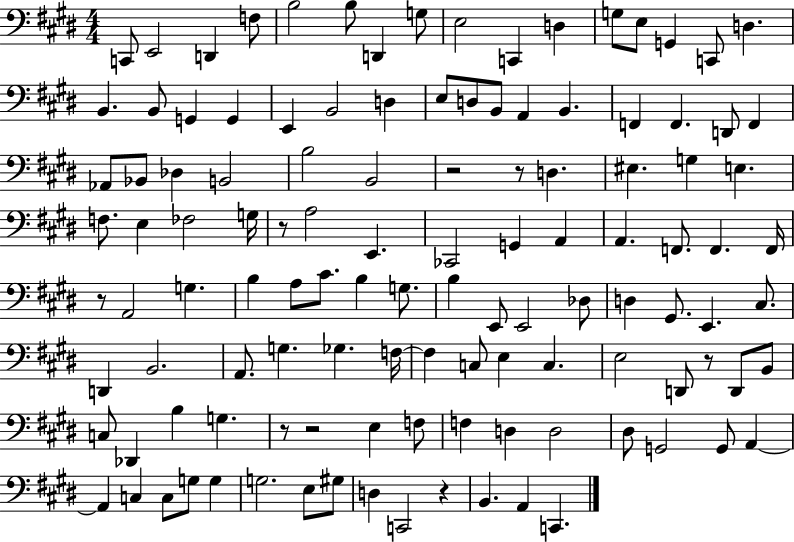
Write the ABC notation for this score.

X:1
T:
M:4/4
L:1/8
K:E clef=bass
=C,, E,,4 =D,,2 =F, | B,4 B, =D,,2 =G, | E,4 =C,,2 =D,2 | =G, E, =G,,2 =C,, =D,3 |
B,,3 B,, =G,,2 =G,,2 | E,,2 B,,4 =D,2 | E, =D, B,, A,,2 B,,3 | =F,,2 =F,,3 =D,, =F,,2 |
_A,, _B,, _D,2 =B,,4 | B,4 B,,4 | z4 z =D,3 | ^E,3 =G,2 =E,3 |
=F,3/2 E,2 _F,4 =G,/2 | z A,4 E,,3 | _C,,4 =G,,2 A,,2 | A,,3 =F,,3/2 =F,,3 =F,,/2 |
z A,,4 =G,3 | B,2 A, C3/2 B,2 =G,3/2 | B,2 E,, E,,4 _D, | =D,2 G,,3/2 E,,3 C,3/2 |
=D,,2 B,,6 | A,,3/2 =G,3 _G,3 =F,/2- | =F,2 =C, E,2 =C,3 | E,4 =D,, z =D,, B,, |
=C, _D,,2 B,2 =G,3 | z z4 E,2 =F, | =F,2 =D,2 =D,4 | D, =G,,4 =G,, A,,2- |
A,,2 =C,2 =C, =G, =G,2 | =G,6 E, ^G, | =D,2 =C,,4 z2 | B,,3 A,,2 =C,,3 |]